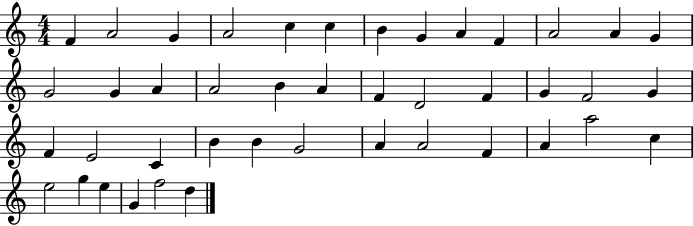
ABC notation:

X:1
T:
M:4/4
L:1/8
K:C
F2 A4 G2 | A4 c2 c2 | B2 G2 A2 F2 | A4 A2 G2 |
G4 G2 A2 | A4 B2 A2 | F2 D4 F2 | G2 F4 G2 |
F2 E4 C2 | B2 B2 G4 | A2 A4 F2 | A2 a4 c2 |
e4 g2 e2 | G2 f4 d2 |]